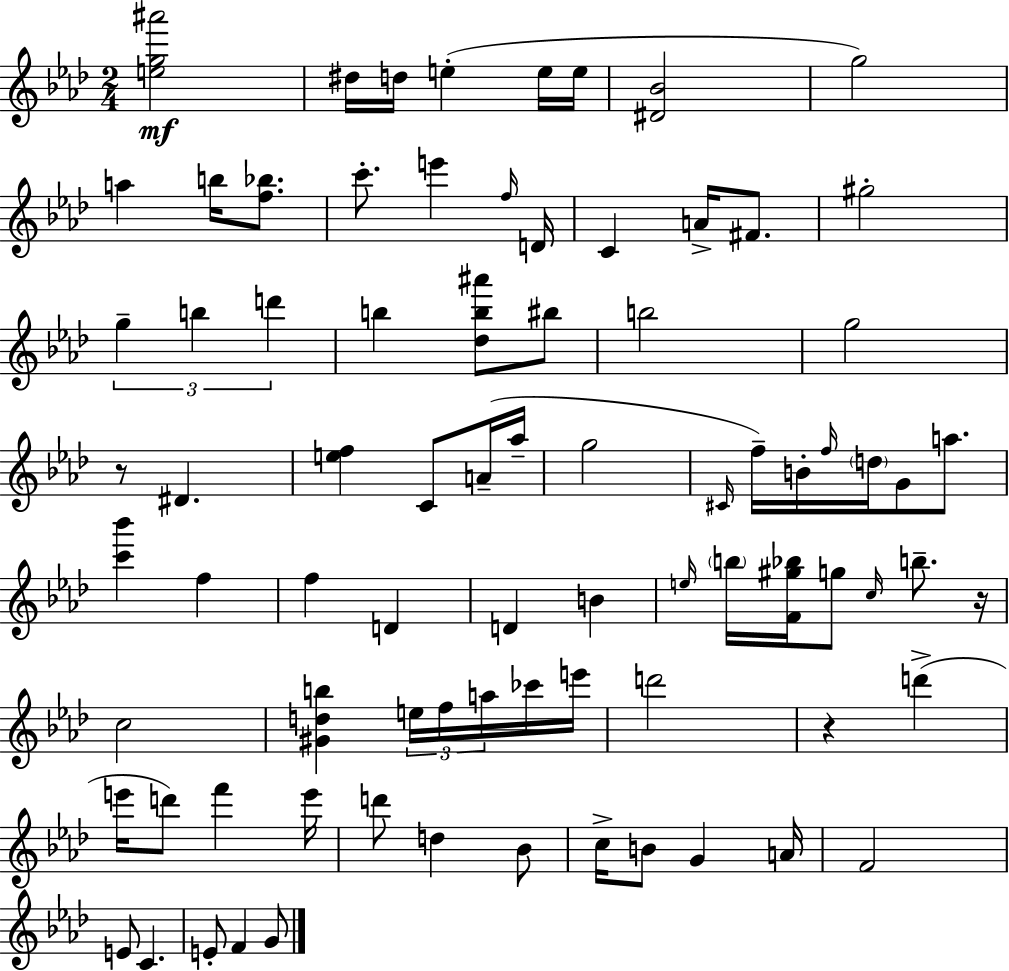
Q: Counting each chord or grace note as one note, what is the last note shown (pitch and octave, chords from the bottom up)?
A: G4